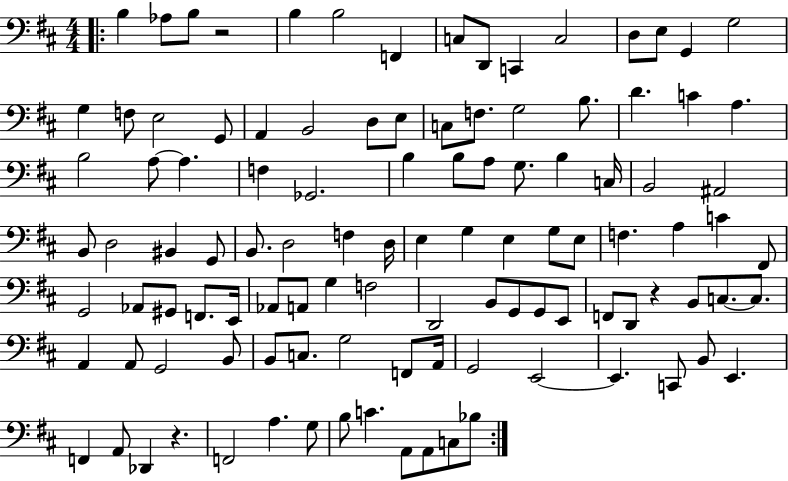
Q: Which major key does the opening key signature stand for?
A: D major